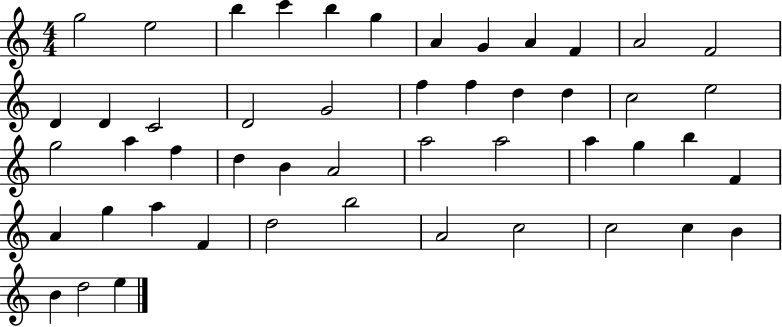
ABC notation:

X:1
T:
M:4/4
L:1/8
K:C
g4 e4 | b2 c'2 b2 g2 | A2 G2 A2 F2 | A4 F4 |
D2 D2 C4 | D4 G4 | f2 f2 d2 d2 | c4 e4 |
g4 a2 f2 | d2 B2 A4 | a4 a4 | a2 g2 b2 F2 |
A2 g2 a2 F2 | d4 b4 | A4 c4 | c4 c2 B2 |
B2 d4 e2 |]